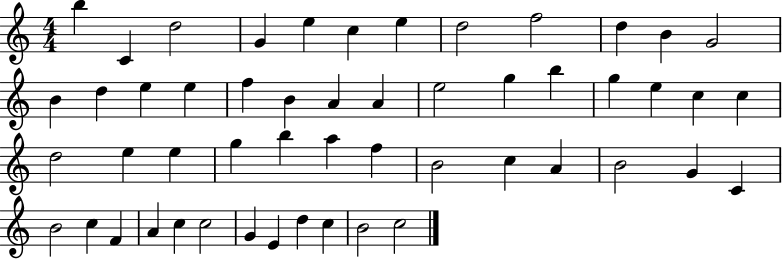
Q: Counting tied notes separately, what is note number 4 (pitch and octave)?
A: G4